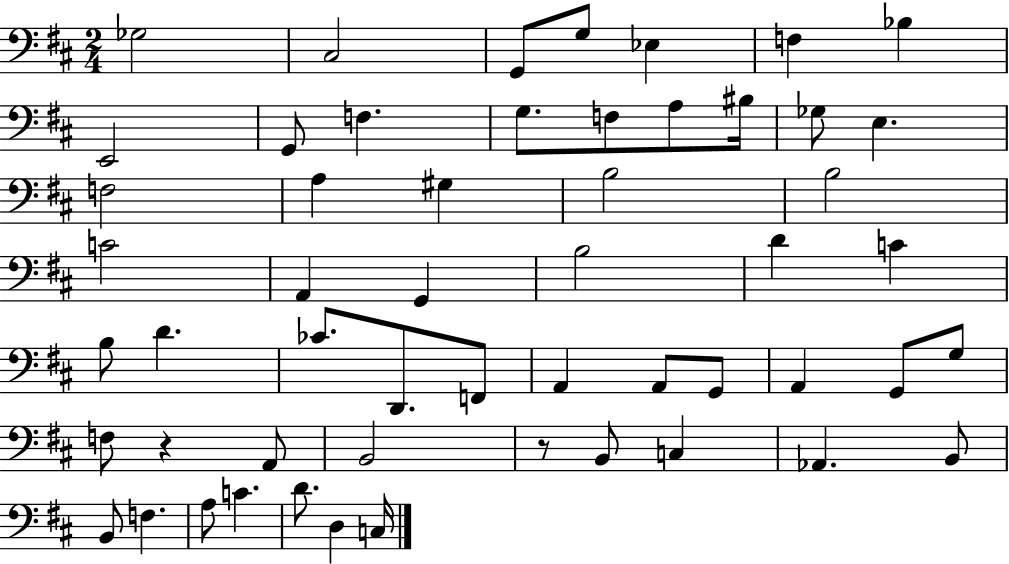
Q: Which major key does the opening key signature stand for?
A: D major